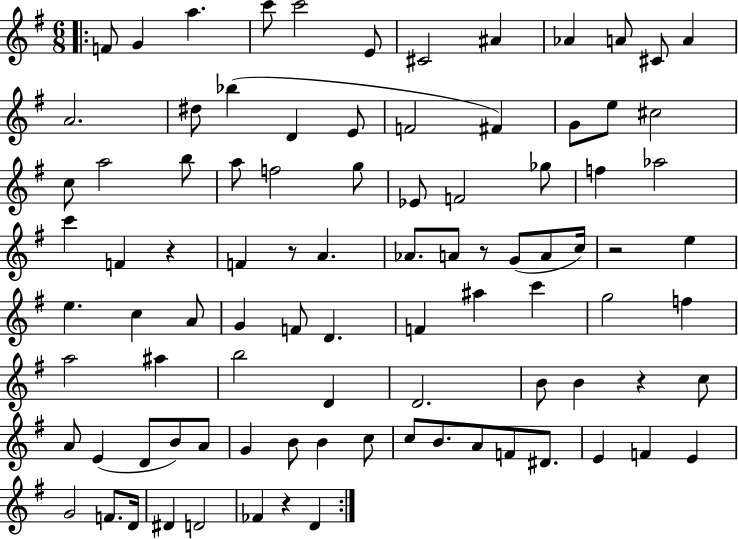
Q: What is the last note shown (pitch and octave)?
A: D4